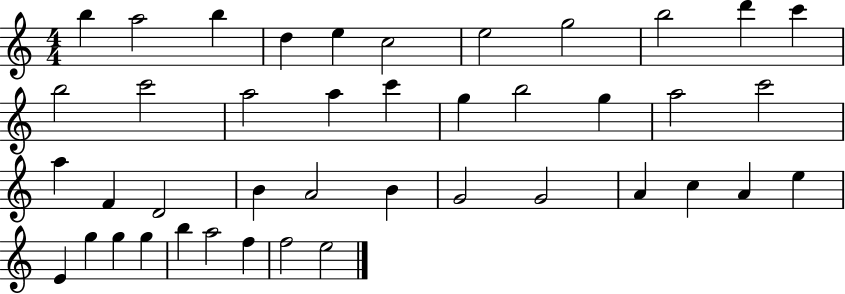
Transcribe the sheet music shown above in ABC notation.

X:1
T:
M:4/4
L:1/8
K:C
b2 a4 b2 | d2 e2 c4 | e4 g4 | b4 d'2 c'2 |
b4 c'4 | a4 a2 c'2 | g2 b4 g2 | a4 c'4 |
a2 F2 D4 | B2 A4 B2 | G4 G4 | A2 c2 A2 e2 |
E2 g2 g2 g2 | b2 a4 f2 | f4 e4 |]